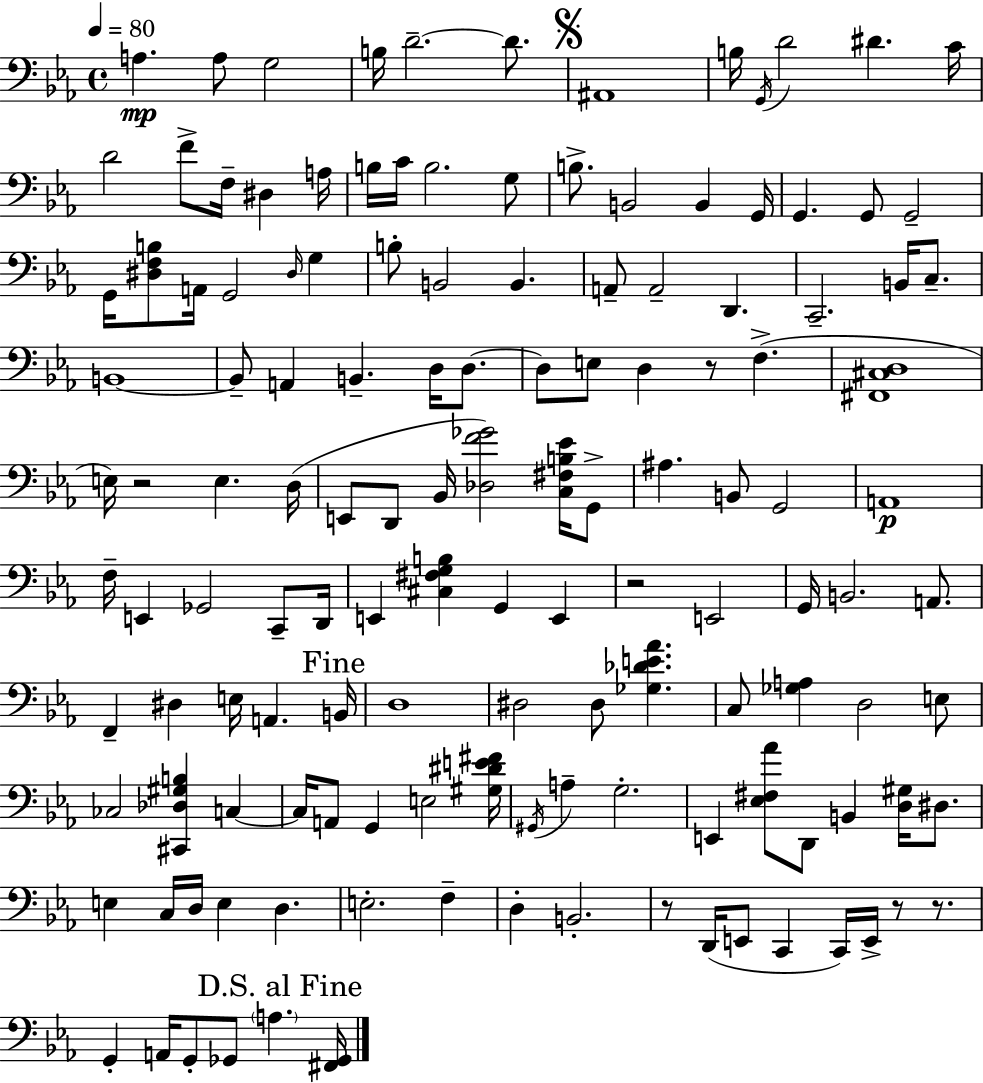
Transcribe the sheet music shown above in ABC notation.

X:1
T:
M:C
L:1/8
Q:1/4=80
K:Eb clef=bass
!mp!=A,3 =A, G,4 | =B,/2 !tenuto!D6- D3/2 !segno!| ^A,,8 | =B,/2 {/G,,/2} D4 ^D3 C/2 |
D4 !accent!F !tenuto!F,/2 ^D,2 =A,/2 | =B,/2 C/2 =B,6 G, | !accent!=B,3/2 =B,,4 =B,,2 G,,/2 | G,,3 G,, !tenuto!G,,4 |
G,,/2 [^D,F,=B,] =A,,/2 G,,4 {^D,/2} G,2 | .=B, =B,,4 =B,,3 | !tenuto!=A,, !tenuto!=A,,4 D,,3 | !tenuto!C,,6 =B,,/2 !tenuto!C,3/2 |
=B,,8- | !tenuto!=B,, =A,,2 !tenuto!=B,,3 D,/2 D,3/2- | D, =E, D,2 z (!accent!F,3 | [^F,,^C,D,]8 |
=E,/2) z4 =E,3 (D,/2 | =E,, D,, B,,/2 [_D,F_G]4) [C,^F,=B,_E]/2 !accent!=G,, | ^A,3 =B,, G,,4 | !p!=A,,8 |
!tenuto!F,/2 =E,,2 _G,,4 !tenuto!C,, D,,/2 | =E,,2 [^C,^F,G,=B,]2 G,,2 =E,,2 | z4 =E,,4 | G,,/2 =B,,6 =A,,3/2 |
!tenuto!F,,2 ^D,2 =E,/2 =A,,3 =B,,/2 "^Fine"| D,8 | ^D,4 ^D, [_G,_D=EA]3 | C, [_G,=A,]2 D,4 =E, |
_C,4 [^C,,_D,^G,=B,]2 =C,2- | C,/2 =A,, G,,2 =E,4 [^G,^D=E^F]/2 | {/^G,,/2} !tenuto!=A,2 .=G,6 | =E,,2 [_E,^F,A] D,, =B,,2 [D,^G,]/2 ^D,3/2 |
=E,2 C,/2 D,/2 =E,2 D,3 | .=E,6 !tenuto!F,2 | .D,2 .=B,,6 | z (D,,/2 =E,, C,,2 C,,/2) !accent!=E,,/2 z z3/2 |
.G,,2 =A,,/2 .G,, _G,, =A,3 [^F,,_G,,]/2 "^D.S. al Fine"|]